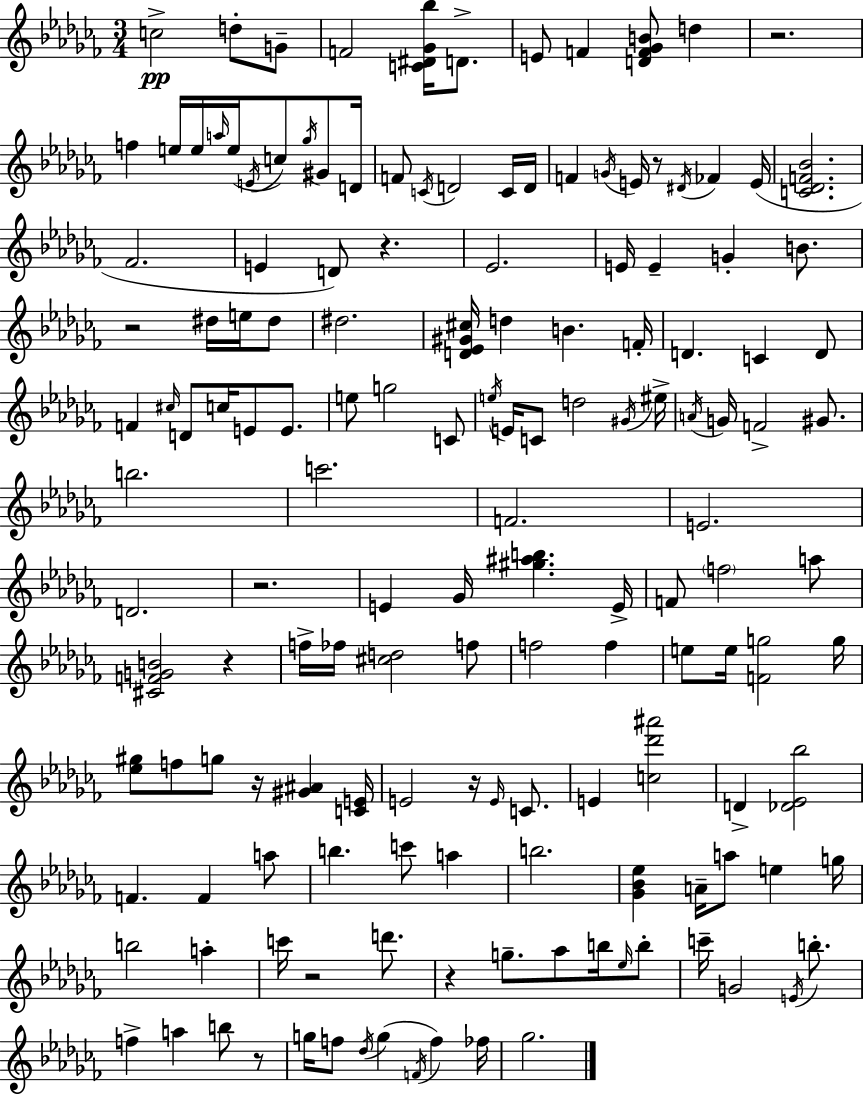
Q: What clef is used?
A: treble